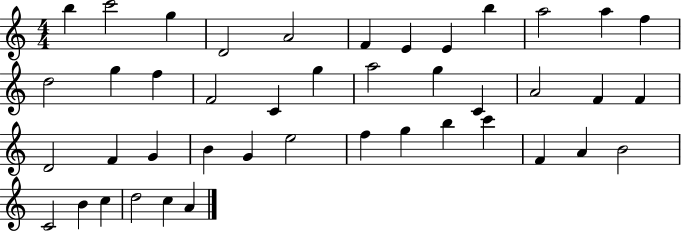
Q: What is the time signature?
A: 4/4